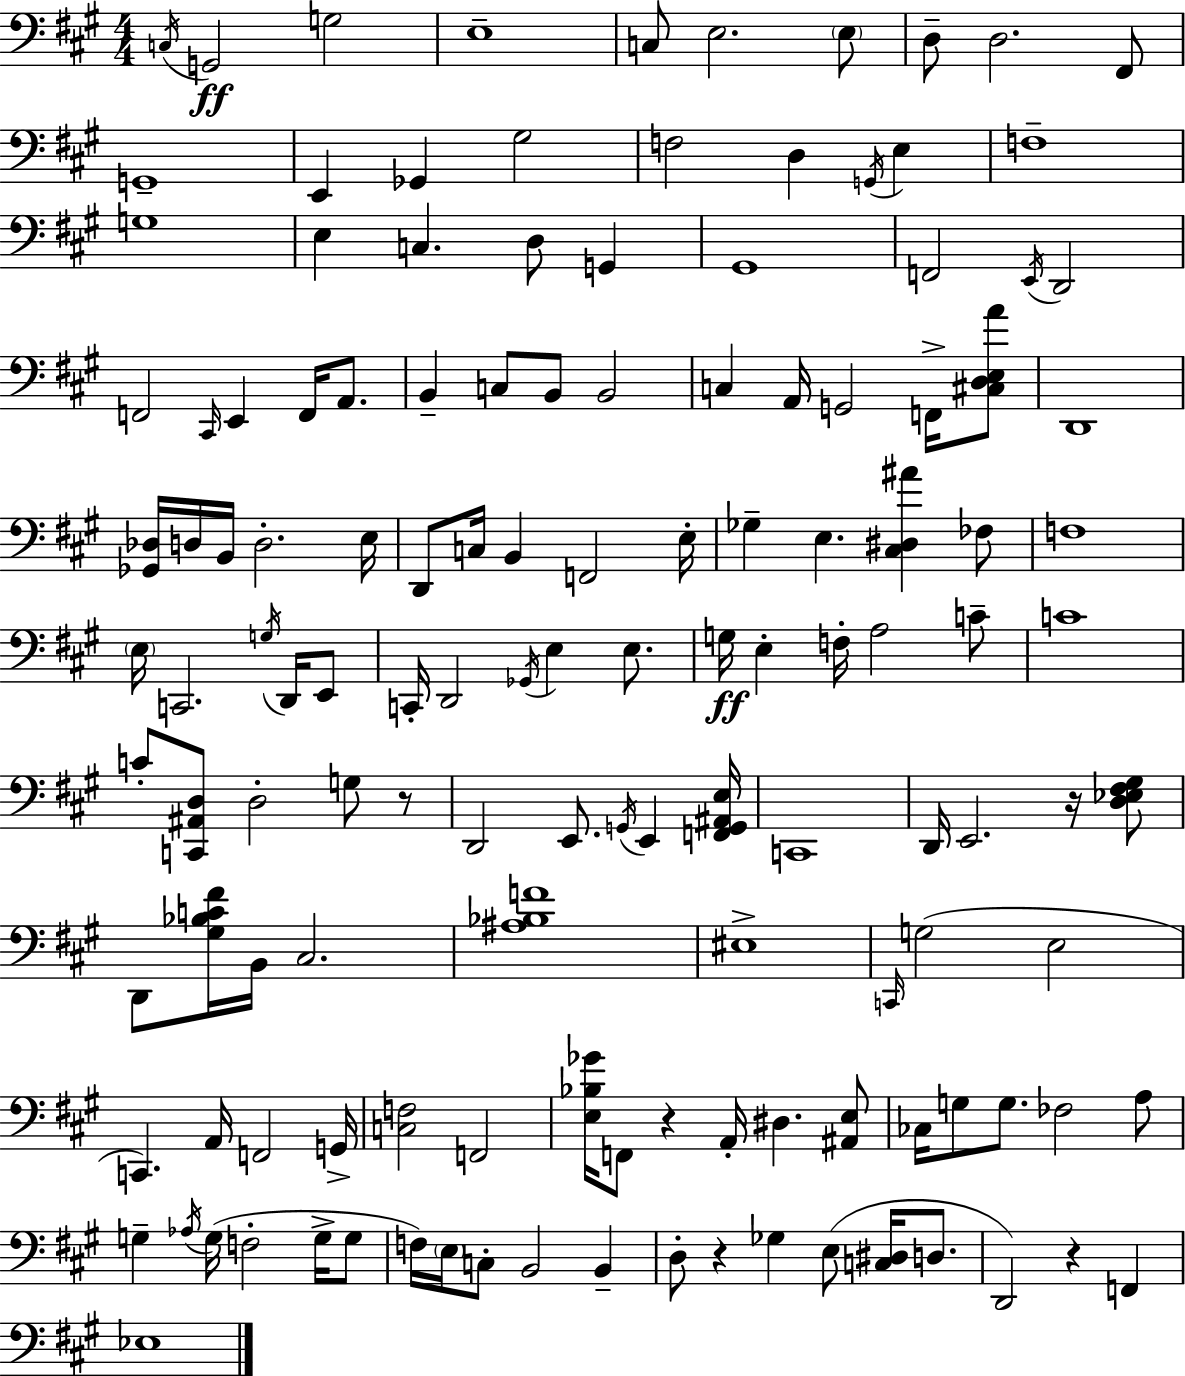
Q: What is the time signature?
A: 4/4